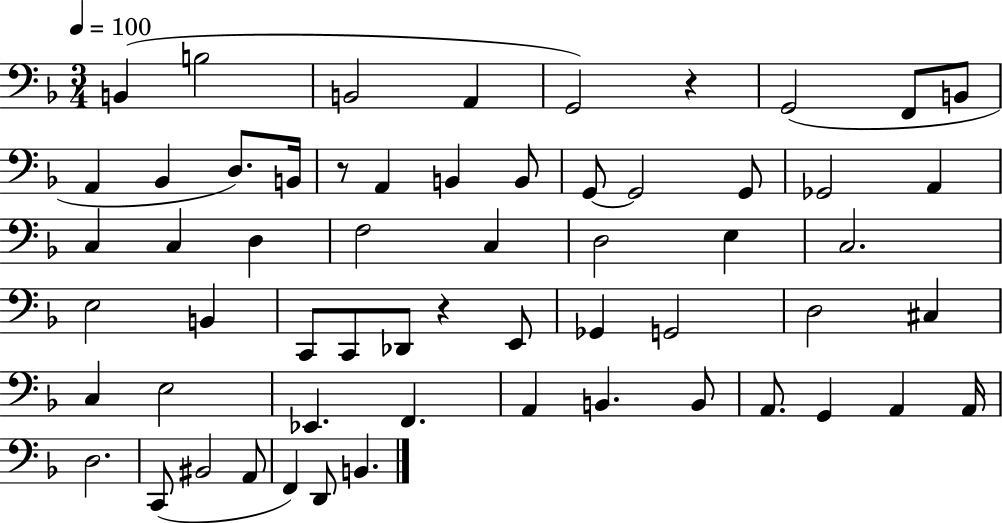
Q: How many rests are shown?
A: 3